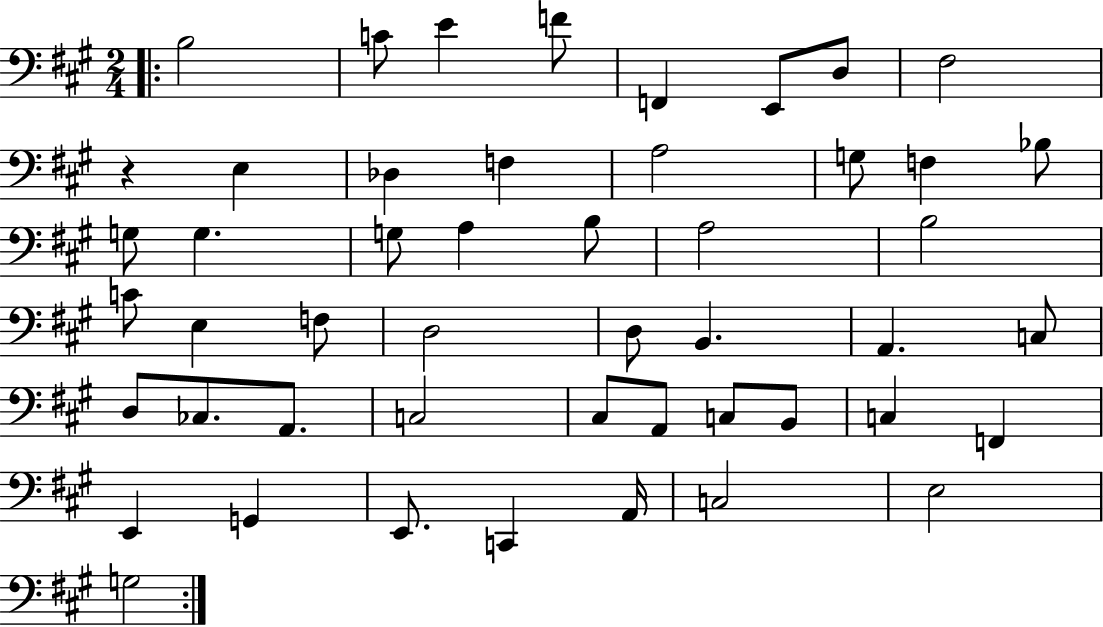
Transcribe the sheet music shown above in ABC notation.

X:1
T:
M:2/4
L:1/8
K:A clef=bass
|: B,4 | =C E2 =F | =F,,2 E,, D, | F,4 |
z2 E,2 | _D,2 =F,2 | A,4 | =G, =F,2 _B, |
=G, =G,3 | =G, A,2 B, | A,4 | B,4 |
=C E,2 =F, | D,4 | D, B,,3 | A,,3 =C, |
D, _C,3/2 A,,3/2 | =C,4 | C, A,, =C, B,, | =C,2 =F,,2 |
E,,2 =G,,2 | E,,3/2 =C,,2 A,,/2 | =C,4 | E,4 |
=G,4 :|